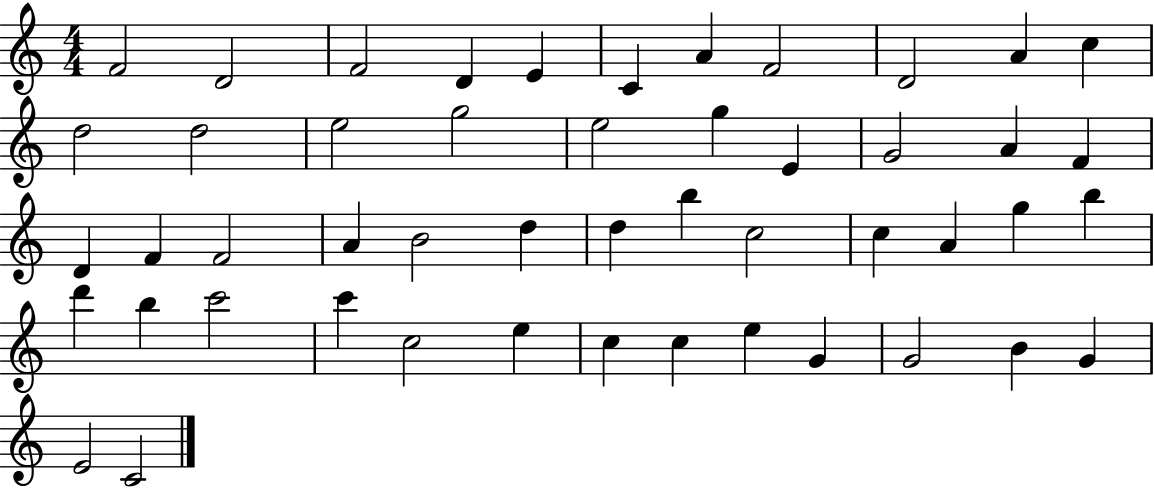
{
  \clef treble
  \numericTimeSignature
  \time 4/4
  \key c \major
  f'2 d'2 | f'2 d'4 e'4 | c'4 a'4 f'2 | d'2 a'4 c''4 | \break d''2 d''2 | e''2 g''2 | e''2 g''4 e'4 | g'2 a'4 f'4 | \break d'4 f'4 f'2 | a'4 b'2 d''4 | d''4 b''4 c''2 | c''4 a'4 g''4 b''4 | \break d'''4 b''4 c'''2 | c'''4 c''2 e''4 | c''4 c''4 e''4 g'4 | g'2 b'4 g'4 | \break e'2 c'2 | \bar "|."
}